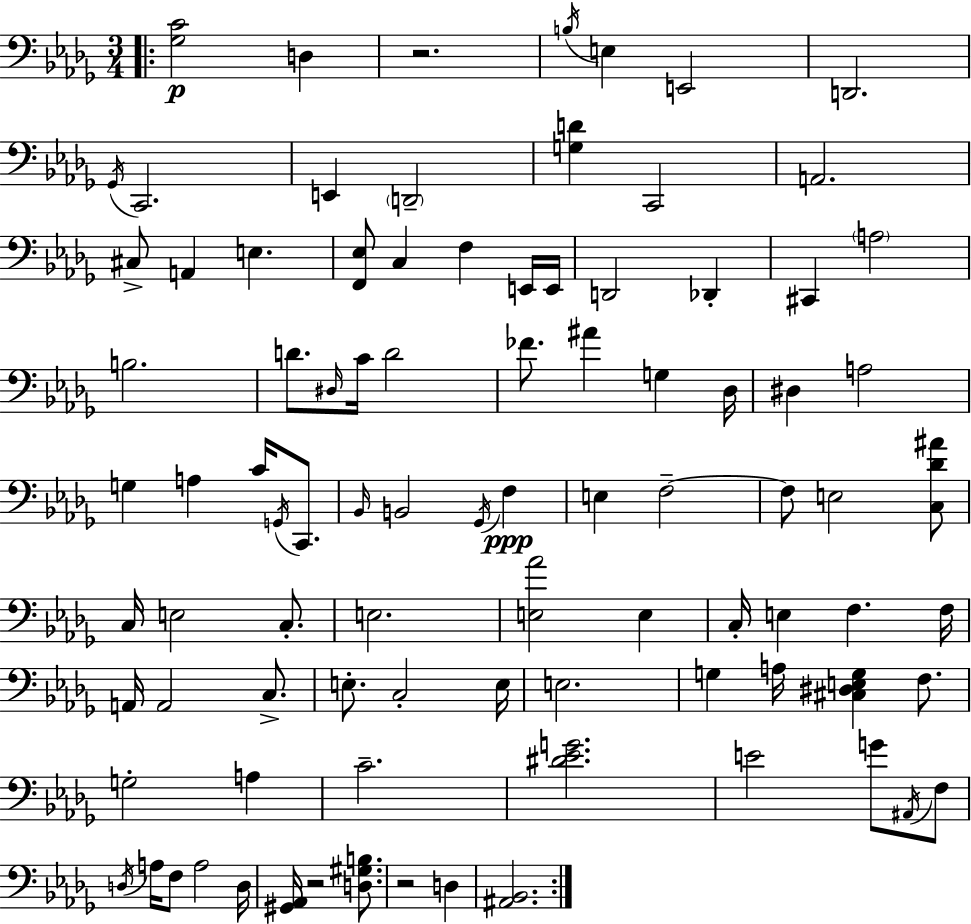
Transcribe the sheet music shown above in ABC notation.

X:1
T:
M:3/4
L:1/8
K:Bbm clef=bass
|: !p![G,C]4 =D,2 | z6 | {/=B,/2} =E,2 =E,,4 | =D,,6 |
{/G,,/2} C,,6 | =E,,2 !tenuto!=D,,4 | [=G,=D]2 C,,4 | =A,,6 |
!accent!^C, =A,,2 =E,3 | [F,,E,] C,2 F,2 =E,,/2 =E,,/2 | =D,,4 ._D,,2 | ^C,,2 =A,4 |
=B,6 | =D3/2 {^D,/2} C/2 =D4 | _F3/2 ^A2 =G,2 D,/2 | ^D,2 =A,4 |
=G,2 =A,2 C/2 {/=G,,/2} C,,3/2 | {B,,/2} =B,,4 {/G,,/2} !ppp!F,2 | =E,2 !tenuto!F,4- | F, =E,4 [C,D^A] |
C,/2 =E,4 .C,3/2 | =E,6 | [=E,A]4 =E,2 | .C,/2 =E,2 F,3 F,/2 |
=A,,/2 =A,,4 !accent!C,3/2 | .=E,3/2 .C,4 =E,/2 | =E,6 | =G,2 =A,/2 [^C,^D,=E,=G,]2 F,3/2 |
.=G,4 =A,2 | !tenuto!C6 | [^DE=G]6 | =E4 =G {/^A,,/2} F, |
{/=D,/2} =A,/2 F, =A,4 =D,/2 | [^G,,A,,]/2 z4 [=D,^G,=B,]3/2 | z4 =D,2 | [^A,,B,,]6 :|